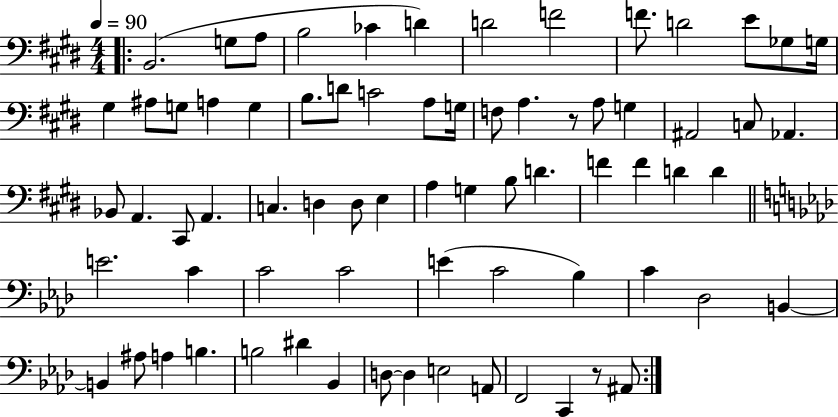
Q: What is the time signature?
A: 4/4